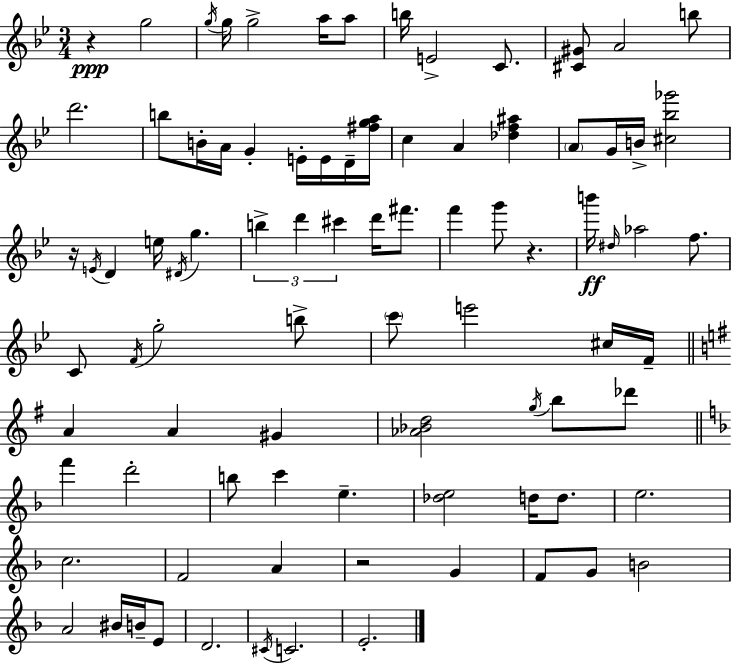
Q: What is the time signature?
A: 3/4